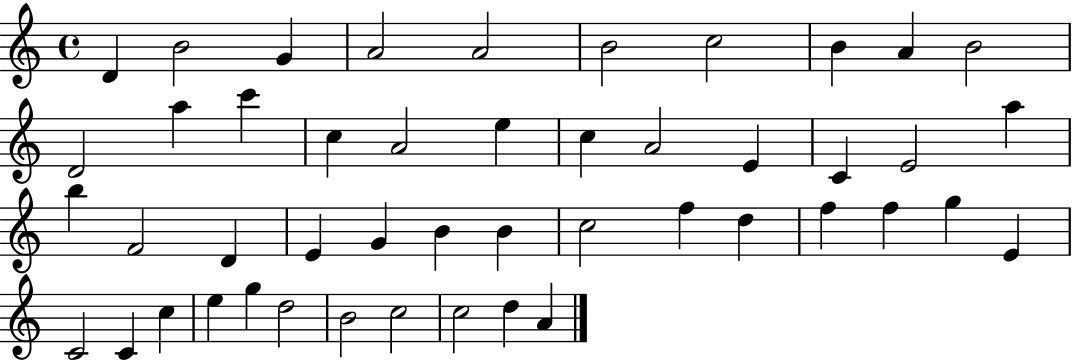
D4/q B4/h G4/q A4/h A4/h B4/h C5/h B4/q A4/q B4/h D4/h A5/q C6/q C5/q A4/h E5/q C5/q A4/h E4/q C4/q E4/h A5/q B5/q F4/h D4/q E4/q G4/q B4/q B4/q C5/h F5/q D5/q F5/q F5/q G5/q E4/q C4/h C4/q C5/q E5/q G5/q D5/h B4/h C5/h C5/h D5/q A4/q